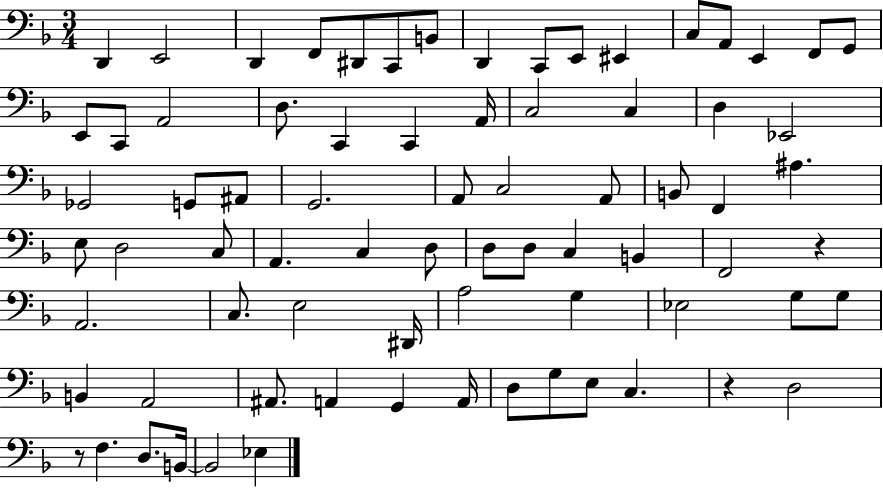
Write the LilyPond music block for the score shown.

{
  \clef bass
  \numericTimeSignature
  \time 3/4
  \key f \major
  d,4 e,2 | d,4 f,8 dis,8 c,8 b,8 | d,4 c,8 e,8 eis,4 | c8 a,8 e,4 f,8 g,8 | \break e,8 c,8 a,2 | d8. c,4 c,4 a,16 | c2 c4 | d4 ees,2 | \break ges,2 g,8 ais,8 | g,2. | a,8 c2 a,8 | b,8 f,4 ais4. | \break e8 d2 c8 | a,4. c4 d8 | d8 d8 c4 b,4 | f,2 r4 | \break a,2. | c8. e2 dis,16 | a2 g4 | ees2 g8 g8 | \break b,4 a,2 | ais,8. a,4 g,4 a,16 | d8 g8 e8 c4. | r4 d2 | \break r8 f4. d8. b,16~ | b,2 ees4 | \bar "|."
}